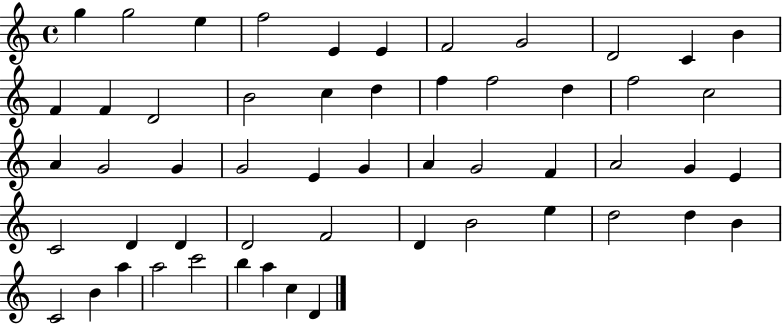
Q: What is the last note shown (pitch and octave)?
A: D4